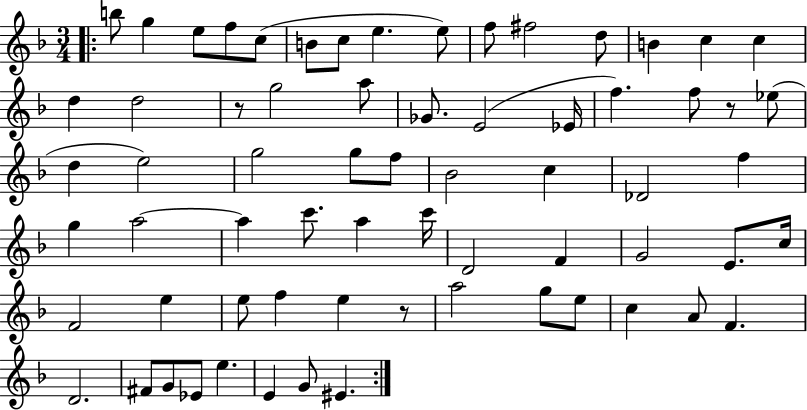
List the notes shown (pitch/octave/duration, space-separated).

B5/e G5/q E5/e F5/e C5/e B4/e C5/e E5/q. E5/e F5/e F#5/h D5/e B4/q C5/q C5/q D5/q D5/h R/e G5/h A5/e Gb4/e. E4/h Eb4/s F5/q. F5/e R/e Eb5/e D5/q E5/h G5/h G5/e F5/e Bb4/h C5/q Db4/h F5/q G5/q A5/h A5/q C6/e. A5/q C6/s D4/h F4/q G4/h E4/e. C5/s F4/h E5/q E5/e F5/q E5/q R/e A5/h G5/e E5/e C5/q A4/e F4/q. D4/h. F#4/e G4/e Eb4/e E5/q. E4/q G4/e E#4/q.